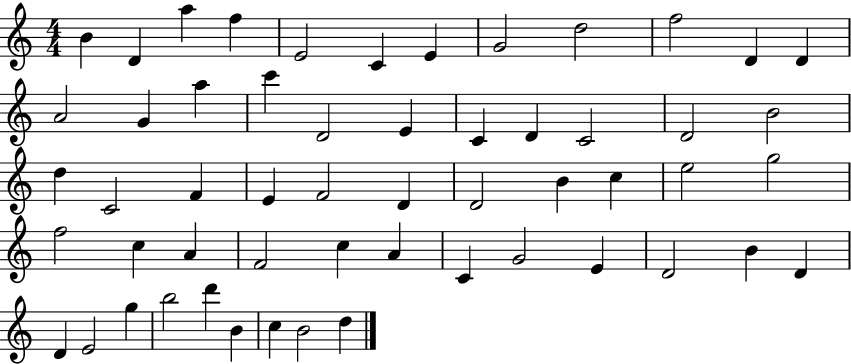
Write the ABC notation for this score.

X:1
T:
M:4/4
L:1/8
K:C
B2 D2 a2 f2 | E4 C2 E2 | G4 d4 | f4 D2 D2 |
A4 G2 a2 | c'2 D4 E2 | C2 D2 C4 | D4 B4 |
d2 C4 F2 | E2 F4 D2 | D4 B2 c2 | e4 g4 |
f4 c2 A2 | F4 c2 A2 | C2 G4 E2 | D4 B2 D2 |
D2 E4 g2 | b4 d'2 B2 | c2 B4 d2 |]